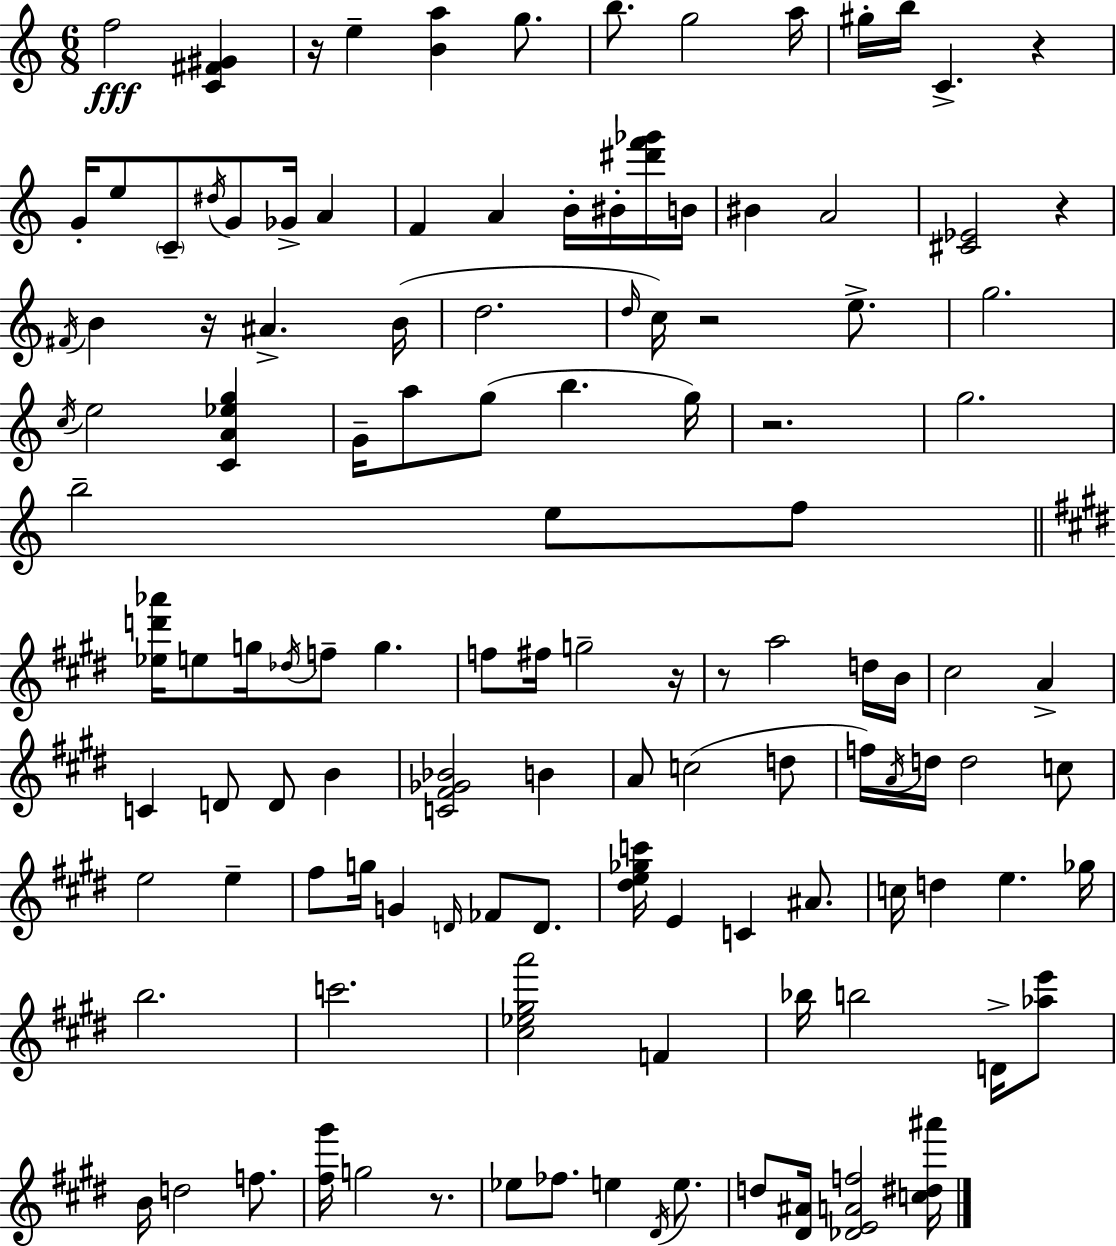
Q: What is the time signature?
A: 6/8